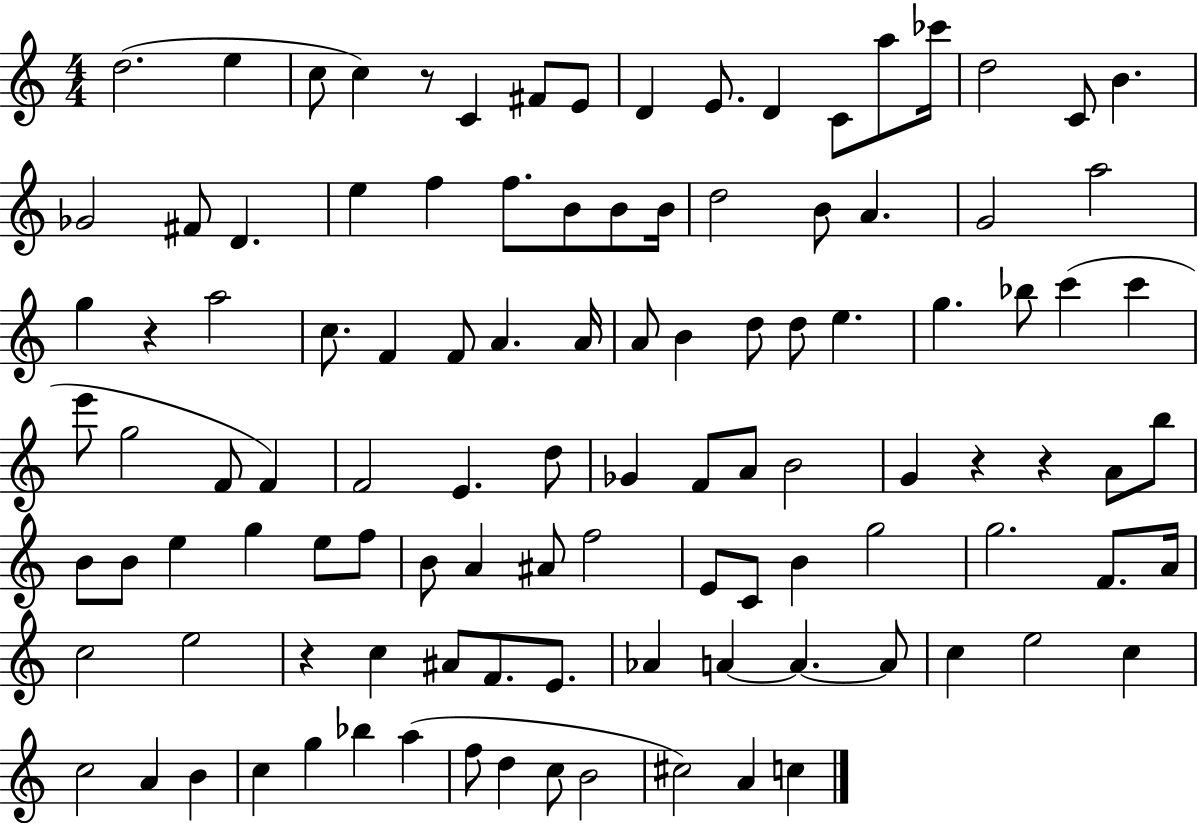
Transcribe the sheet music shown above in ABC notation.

X:1
T:
M:4/4
L:1/8
K:C
(d6 e2 | c c2) z C2 ^F E | D2 E3/2 D2 C a _c'/2 | d4 C B3 |
_G4 ^F D3 | e2 f2 f3/2 B B B/2 | d4 B A3 | G4 a4 |
g2 z2 a4 | c3/2 F2 F A3 A/2 | A B2 d d e3 | g3 _b (c'2 c'2 |
e' g4 F F2) | F4 E3 d | _G2 F A B4 | G2 z2 z2 A b |
B B e2 g2 e f | B A2 ^A f4 | E C B2 g4 | g6 F3/2 A/2 |
c4 e4 | z2 c2 ^A F3/2 E3/2 | _A2 =A2- =A3- =A | c2 e4 c2 |
c4 A2 B2 | c2 g2 _b2 (a2 | f d2 c B4 | ^c4) A2 =c2 |]